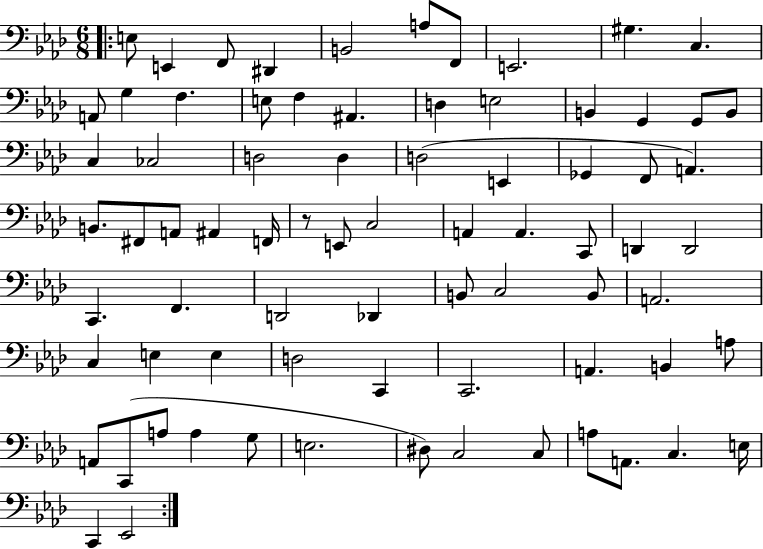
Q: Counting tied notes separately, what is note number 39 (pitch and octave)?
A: A2